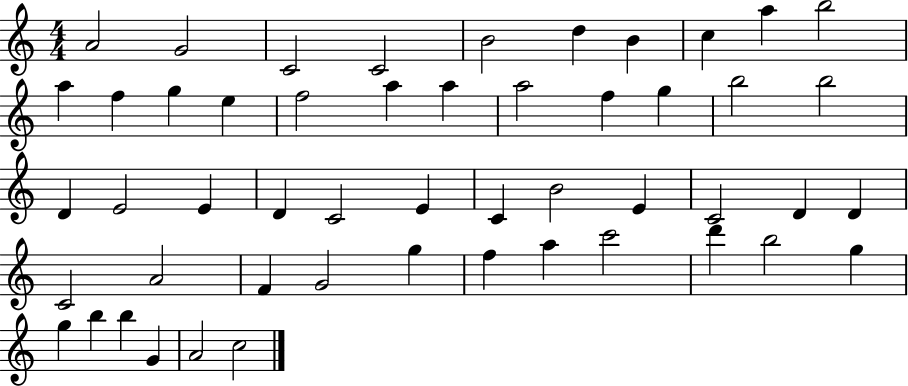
{
  \clef treble
  \numericTimeSignature
  \time 4/4
  \key c \major
  a'2 g'2 | c'2 c'2 | b'2 d''4 b'4 | c''4 a''4 b''2 | \break a''4 f''4 g''4 e''4 | f''2 a''4 a''4 | a''2 f''4 g''4 | b''2 b''2 | \break d'4 e'2 e'4 | d'4 c'2 e'4 | c'4 b'2 e'4 | c'2 d'4 d'4 | \break c'2 a'2 | f'4 g'2 g''4 | f''4 a''4 c'''2 | d'''4 b''2 g''4 | \break g''4 b''4 b''4 g'4 | a'2 c''2 | \bar "|."
}